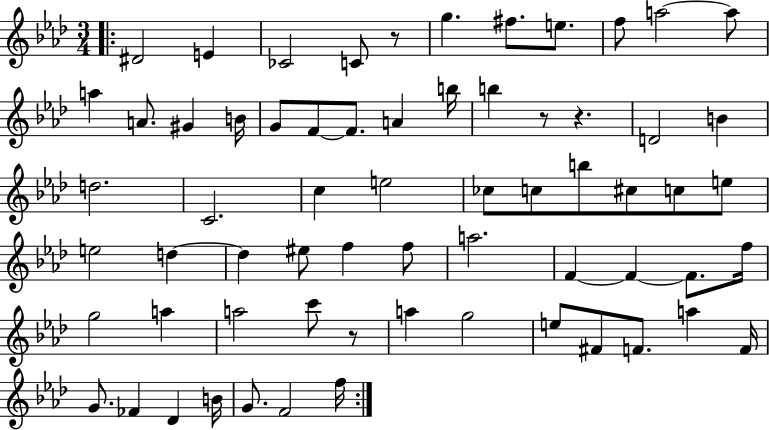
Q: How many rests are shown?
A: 4